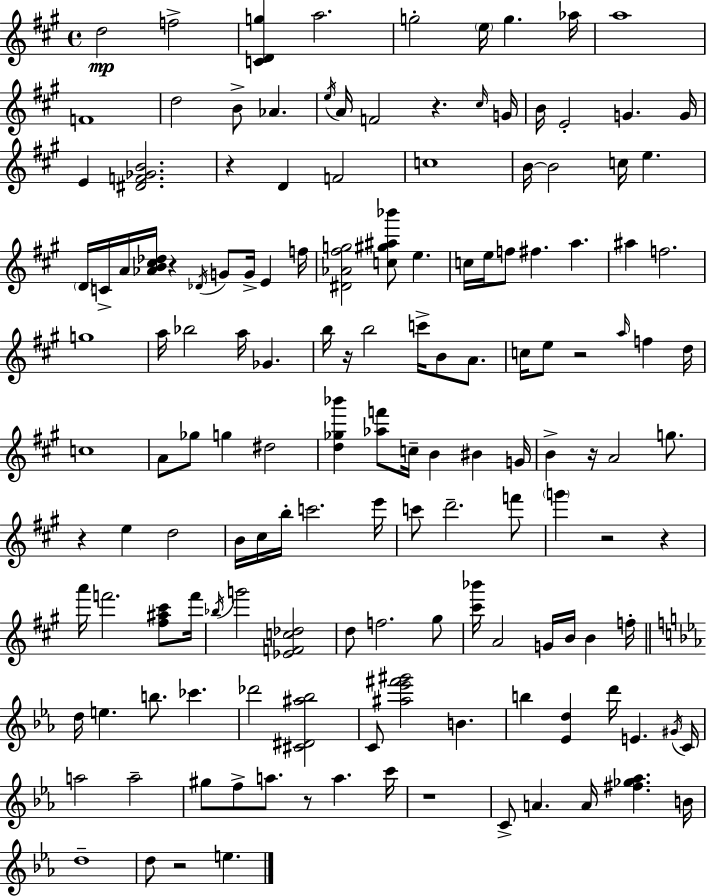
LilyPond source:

{
  \clef treble
  \time 4/4
  \defaultTimeSignature
  \key a \major
  d''2\mp f''2-> | <c' d' g''>4 a''2. | g''2-. \parenthesize e''16 g''4. aes''16 | a''1 | \break f'1 | d''2 b'8-> aes'4. | \acciaccatura { e''16 } a'16 f'2 r4. \grace { cis''16 } g'16 | b'16 e'2-. g'4. g'16 | \break e'4 <dis' f' ges' b'>2. | r4 d'4 f'2 | c''1 | b'16~ b'2 c''16 e''4. | \break \parenthesize d'16 c'16-> a'16 <aes' b' cis'' des''>16 r4 \acciaccatura { des'16 } g'8 g'16-> e'4 f''16 | <dis' aes' fis'' g''>2 <c'' gis'' ais'' bes'''>8 e''4. | c''16 e''16 f''8 fis''4. a''4. | ais''4 f''2. | \break g''1 | a''16 bes''2 a''16 ges'4. | b''16 r16 b''2 c'''16-> b'8 a'8. | c''16 e''8 r2 \grace { a''16 } f''4 d''16 | \break c''1 | a'8 ges''8 g''4 dis''2 | <d'' ges'' bes'''>4 <aes'' f'''>8 c''16-- b'4 bis'4 g'16 | b'4-> r16 a'2 g''8. | \break r4 e''4 d''2 | b'16 cis''16 b''16-. c'''2. e'''16 | c'''8 d'''2.-- f'''8 | \parenthesize g'''4 r2 r4 | \break a'''16 f'''2. <fis'' ais'' cis'''>8 f'''16 | \acciaccatura { bes''16 } g'''2 <ees' f' c'' des''>2 | d''8 f''2. gis''8 | <cis''' bes'''>16 a'2 g'16 b'16 b'4 f''16-. | \break \bar "||" \break \key c \minor d''16 e''4. b''8. ces'''4. | des'''2 <cis' dis' ais'' bes''>2 | c'8 <ais'' ees''' fis''' gis'''>2 b'4. | b''4 <ees' d''>4 d'''16 e'4. \acciaccatura { gis'16 } c'16 | \break a''2 a''2-- | gis''8 f''8-> a''8. r8 a''4. c'''16 | r1 | c'8-> a'4. a'16 <fis'' ges'' aes''>4. b'16 | \break d''1-- | d''8 r2 e''4. | \bar "|."
}